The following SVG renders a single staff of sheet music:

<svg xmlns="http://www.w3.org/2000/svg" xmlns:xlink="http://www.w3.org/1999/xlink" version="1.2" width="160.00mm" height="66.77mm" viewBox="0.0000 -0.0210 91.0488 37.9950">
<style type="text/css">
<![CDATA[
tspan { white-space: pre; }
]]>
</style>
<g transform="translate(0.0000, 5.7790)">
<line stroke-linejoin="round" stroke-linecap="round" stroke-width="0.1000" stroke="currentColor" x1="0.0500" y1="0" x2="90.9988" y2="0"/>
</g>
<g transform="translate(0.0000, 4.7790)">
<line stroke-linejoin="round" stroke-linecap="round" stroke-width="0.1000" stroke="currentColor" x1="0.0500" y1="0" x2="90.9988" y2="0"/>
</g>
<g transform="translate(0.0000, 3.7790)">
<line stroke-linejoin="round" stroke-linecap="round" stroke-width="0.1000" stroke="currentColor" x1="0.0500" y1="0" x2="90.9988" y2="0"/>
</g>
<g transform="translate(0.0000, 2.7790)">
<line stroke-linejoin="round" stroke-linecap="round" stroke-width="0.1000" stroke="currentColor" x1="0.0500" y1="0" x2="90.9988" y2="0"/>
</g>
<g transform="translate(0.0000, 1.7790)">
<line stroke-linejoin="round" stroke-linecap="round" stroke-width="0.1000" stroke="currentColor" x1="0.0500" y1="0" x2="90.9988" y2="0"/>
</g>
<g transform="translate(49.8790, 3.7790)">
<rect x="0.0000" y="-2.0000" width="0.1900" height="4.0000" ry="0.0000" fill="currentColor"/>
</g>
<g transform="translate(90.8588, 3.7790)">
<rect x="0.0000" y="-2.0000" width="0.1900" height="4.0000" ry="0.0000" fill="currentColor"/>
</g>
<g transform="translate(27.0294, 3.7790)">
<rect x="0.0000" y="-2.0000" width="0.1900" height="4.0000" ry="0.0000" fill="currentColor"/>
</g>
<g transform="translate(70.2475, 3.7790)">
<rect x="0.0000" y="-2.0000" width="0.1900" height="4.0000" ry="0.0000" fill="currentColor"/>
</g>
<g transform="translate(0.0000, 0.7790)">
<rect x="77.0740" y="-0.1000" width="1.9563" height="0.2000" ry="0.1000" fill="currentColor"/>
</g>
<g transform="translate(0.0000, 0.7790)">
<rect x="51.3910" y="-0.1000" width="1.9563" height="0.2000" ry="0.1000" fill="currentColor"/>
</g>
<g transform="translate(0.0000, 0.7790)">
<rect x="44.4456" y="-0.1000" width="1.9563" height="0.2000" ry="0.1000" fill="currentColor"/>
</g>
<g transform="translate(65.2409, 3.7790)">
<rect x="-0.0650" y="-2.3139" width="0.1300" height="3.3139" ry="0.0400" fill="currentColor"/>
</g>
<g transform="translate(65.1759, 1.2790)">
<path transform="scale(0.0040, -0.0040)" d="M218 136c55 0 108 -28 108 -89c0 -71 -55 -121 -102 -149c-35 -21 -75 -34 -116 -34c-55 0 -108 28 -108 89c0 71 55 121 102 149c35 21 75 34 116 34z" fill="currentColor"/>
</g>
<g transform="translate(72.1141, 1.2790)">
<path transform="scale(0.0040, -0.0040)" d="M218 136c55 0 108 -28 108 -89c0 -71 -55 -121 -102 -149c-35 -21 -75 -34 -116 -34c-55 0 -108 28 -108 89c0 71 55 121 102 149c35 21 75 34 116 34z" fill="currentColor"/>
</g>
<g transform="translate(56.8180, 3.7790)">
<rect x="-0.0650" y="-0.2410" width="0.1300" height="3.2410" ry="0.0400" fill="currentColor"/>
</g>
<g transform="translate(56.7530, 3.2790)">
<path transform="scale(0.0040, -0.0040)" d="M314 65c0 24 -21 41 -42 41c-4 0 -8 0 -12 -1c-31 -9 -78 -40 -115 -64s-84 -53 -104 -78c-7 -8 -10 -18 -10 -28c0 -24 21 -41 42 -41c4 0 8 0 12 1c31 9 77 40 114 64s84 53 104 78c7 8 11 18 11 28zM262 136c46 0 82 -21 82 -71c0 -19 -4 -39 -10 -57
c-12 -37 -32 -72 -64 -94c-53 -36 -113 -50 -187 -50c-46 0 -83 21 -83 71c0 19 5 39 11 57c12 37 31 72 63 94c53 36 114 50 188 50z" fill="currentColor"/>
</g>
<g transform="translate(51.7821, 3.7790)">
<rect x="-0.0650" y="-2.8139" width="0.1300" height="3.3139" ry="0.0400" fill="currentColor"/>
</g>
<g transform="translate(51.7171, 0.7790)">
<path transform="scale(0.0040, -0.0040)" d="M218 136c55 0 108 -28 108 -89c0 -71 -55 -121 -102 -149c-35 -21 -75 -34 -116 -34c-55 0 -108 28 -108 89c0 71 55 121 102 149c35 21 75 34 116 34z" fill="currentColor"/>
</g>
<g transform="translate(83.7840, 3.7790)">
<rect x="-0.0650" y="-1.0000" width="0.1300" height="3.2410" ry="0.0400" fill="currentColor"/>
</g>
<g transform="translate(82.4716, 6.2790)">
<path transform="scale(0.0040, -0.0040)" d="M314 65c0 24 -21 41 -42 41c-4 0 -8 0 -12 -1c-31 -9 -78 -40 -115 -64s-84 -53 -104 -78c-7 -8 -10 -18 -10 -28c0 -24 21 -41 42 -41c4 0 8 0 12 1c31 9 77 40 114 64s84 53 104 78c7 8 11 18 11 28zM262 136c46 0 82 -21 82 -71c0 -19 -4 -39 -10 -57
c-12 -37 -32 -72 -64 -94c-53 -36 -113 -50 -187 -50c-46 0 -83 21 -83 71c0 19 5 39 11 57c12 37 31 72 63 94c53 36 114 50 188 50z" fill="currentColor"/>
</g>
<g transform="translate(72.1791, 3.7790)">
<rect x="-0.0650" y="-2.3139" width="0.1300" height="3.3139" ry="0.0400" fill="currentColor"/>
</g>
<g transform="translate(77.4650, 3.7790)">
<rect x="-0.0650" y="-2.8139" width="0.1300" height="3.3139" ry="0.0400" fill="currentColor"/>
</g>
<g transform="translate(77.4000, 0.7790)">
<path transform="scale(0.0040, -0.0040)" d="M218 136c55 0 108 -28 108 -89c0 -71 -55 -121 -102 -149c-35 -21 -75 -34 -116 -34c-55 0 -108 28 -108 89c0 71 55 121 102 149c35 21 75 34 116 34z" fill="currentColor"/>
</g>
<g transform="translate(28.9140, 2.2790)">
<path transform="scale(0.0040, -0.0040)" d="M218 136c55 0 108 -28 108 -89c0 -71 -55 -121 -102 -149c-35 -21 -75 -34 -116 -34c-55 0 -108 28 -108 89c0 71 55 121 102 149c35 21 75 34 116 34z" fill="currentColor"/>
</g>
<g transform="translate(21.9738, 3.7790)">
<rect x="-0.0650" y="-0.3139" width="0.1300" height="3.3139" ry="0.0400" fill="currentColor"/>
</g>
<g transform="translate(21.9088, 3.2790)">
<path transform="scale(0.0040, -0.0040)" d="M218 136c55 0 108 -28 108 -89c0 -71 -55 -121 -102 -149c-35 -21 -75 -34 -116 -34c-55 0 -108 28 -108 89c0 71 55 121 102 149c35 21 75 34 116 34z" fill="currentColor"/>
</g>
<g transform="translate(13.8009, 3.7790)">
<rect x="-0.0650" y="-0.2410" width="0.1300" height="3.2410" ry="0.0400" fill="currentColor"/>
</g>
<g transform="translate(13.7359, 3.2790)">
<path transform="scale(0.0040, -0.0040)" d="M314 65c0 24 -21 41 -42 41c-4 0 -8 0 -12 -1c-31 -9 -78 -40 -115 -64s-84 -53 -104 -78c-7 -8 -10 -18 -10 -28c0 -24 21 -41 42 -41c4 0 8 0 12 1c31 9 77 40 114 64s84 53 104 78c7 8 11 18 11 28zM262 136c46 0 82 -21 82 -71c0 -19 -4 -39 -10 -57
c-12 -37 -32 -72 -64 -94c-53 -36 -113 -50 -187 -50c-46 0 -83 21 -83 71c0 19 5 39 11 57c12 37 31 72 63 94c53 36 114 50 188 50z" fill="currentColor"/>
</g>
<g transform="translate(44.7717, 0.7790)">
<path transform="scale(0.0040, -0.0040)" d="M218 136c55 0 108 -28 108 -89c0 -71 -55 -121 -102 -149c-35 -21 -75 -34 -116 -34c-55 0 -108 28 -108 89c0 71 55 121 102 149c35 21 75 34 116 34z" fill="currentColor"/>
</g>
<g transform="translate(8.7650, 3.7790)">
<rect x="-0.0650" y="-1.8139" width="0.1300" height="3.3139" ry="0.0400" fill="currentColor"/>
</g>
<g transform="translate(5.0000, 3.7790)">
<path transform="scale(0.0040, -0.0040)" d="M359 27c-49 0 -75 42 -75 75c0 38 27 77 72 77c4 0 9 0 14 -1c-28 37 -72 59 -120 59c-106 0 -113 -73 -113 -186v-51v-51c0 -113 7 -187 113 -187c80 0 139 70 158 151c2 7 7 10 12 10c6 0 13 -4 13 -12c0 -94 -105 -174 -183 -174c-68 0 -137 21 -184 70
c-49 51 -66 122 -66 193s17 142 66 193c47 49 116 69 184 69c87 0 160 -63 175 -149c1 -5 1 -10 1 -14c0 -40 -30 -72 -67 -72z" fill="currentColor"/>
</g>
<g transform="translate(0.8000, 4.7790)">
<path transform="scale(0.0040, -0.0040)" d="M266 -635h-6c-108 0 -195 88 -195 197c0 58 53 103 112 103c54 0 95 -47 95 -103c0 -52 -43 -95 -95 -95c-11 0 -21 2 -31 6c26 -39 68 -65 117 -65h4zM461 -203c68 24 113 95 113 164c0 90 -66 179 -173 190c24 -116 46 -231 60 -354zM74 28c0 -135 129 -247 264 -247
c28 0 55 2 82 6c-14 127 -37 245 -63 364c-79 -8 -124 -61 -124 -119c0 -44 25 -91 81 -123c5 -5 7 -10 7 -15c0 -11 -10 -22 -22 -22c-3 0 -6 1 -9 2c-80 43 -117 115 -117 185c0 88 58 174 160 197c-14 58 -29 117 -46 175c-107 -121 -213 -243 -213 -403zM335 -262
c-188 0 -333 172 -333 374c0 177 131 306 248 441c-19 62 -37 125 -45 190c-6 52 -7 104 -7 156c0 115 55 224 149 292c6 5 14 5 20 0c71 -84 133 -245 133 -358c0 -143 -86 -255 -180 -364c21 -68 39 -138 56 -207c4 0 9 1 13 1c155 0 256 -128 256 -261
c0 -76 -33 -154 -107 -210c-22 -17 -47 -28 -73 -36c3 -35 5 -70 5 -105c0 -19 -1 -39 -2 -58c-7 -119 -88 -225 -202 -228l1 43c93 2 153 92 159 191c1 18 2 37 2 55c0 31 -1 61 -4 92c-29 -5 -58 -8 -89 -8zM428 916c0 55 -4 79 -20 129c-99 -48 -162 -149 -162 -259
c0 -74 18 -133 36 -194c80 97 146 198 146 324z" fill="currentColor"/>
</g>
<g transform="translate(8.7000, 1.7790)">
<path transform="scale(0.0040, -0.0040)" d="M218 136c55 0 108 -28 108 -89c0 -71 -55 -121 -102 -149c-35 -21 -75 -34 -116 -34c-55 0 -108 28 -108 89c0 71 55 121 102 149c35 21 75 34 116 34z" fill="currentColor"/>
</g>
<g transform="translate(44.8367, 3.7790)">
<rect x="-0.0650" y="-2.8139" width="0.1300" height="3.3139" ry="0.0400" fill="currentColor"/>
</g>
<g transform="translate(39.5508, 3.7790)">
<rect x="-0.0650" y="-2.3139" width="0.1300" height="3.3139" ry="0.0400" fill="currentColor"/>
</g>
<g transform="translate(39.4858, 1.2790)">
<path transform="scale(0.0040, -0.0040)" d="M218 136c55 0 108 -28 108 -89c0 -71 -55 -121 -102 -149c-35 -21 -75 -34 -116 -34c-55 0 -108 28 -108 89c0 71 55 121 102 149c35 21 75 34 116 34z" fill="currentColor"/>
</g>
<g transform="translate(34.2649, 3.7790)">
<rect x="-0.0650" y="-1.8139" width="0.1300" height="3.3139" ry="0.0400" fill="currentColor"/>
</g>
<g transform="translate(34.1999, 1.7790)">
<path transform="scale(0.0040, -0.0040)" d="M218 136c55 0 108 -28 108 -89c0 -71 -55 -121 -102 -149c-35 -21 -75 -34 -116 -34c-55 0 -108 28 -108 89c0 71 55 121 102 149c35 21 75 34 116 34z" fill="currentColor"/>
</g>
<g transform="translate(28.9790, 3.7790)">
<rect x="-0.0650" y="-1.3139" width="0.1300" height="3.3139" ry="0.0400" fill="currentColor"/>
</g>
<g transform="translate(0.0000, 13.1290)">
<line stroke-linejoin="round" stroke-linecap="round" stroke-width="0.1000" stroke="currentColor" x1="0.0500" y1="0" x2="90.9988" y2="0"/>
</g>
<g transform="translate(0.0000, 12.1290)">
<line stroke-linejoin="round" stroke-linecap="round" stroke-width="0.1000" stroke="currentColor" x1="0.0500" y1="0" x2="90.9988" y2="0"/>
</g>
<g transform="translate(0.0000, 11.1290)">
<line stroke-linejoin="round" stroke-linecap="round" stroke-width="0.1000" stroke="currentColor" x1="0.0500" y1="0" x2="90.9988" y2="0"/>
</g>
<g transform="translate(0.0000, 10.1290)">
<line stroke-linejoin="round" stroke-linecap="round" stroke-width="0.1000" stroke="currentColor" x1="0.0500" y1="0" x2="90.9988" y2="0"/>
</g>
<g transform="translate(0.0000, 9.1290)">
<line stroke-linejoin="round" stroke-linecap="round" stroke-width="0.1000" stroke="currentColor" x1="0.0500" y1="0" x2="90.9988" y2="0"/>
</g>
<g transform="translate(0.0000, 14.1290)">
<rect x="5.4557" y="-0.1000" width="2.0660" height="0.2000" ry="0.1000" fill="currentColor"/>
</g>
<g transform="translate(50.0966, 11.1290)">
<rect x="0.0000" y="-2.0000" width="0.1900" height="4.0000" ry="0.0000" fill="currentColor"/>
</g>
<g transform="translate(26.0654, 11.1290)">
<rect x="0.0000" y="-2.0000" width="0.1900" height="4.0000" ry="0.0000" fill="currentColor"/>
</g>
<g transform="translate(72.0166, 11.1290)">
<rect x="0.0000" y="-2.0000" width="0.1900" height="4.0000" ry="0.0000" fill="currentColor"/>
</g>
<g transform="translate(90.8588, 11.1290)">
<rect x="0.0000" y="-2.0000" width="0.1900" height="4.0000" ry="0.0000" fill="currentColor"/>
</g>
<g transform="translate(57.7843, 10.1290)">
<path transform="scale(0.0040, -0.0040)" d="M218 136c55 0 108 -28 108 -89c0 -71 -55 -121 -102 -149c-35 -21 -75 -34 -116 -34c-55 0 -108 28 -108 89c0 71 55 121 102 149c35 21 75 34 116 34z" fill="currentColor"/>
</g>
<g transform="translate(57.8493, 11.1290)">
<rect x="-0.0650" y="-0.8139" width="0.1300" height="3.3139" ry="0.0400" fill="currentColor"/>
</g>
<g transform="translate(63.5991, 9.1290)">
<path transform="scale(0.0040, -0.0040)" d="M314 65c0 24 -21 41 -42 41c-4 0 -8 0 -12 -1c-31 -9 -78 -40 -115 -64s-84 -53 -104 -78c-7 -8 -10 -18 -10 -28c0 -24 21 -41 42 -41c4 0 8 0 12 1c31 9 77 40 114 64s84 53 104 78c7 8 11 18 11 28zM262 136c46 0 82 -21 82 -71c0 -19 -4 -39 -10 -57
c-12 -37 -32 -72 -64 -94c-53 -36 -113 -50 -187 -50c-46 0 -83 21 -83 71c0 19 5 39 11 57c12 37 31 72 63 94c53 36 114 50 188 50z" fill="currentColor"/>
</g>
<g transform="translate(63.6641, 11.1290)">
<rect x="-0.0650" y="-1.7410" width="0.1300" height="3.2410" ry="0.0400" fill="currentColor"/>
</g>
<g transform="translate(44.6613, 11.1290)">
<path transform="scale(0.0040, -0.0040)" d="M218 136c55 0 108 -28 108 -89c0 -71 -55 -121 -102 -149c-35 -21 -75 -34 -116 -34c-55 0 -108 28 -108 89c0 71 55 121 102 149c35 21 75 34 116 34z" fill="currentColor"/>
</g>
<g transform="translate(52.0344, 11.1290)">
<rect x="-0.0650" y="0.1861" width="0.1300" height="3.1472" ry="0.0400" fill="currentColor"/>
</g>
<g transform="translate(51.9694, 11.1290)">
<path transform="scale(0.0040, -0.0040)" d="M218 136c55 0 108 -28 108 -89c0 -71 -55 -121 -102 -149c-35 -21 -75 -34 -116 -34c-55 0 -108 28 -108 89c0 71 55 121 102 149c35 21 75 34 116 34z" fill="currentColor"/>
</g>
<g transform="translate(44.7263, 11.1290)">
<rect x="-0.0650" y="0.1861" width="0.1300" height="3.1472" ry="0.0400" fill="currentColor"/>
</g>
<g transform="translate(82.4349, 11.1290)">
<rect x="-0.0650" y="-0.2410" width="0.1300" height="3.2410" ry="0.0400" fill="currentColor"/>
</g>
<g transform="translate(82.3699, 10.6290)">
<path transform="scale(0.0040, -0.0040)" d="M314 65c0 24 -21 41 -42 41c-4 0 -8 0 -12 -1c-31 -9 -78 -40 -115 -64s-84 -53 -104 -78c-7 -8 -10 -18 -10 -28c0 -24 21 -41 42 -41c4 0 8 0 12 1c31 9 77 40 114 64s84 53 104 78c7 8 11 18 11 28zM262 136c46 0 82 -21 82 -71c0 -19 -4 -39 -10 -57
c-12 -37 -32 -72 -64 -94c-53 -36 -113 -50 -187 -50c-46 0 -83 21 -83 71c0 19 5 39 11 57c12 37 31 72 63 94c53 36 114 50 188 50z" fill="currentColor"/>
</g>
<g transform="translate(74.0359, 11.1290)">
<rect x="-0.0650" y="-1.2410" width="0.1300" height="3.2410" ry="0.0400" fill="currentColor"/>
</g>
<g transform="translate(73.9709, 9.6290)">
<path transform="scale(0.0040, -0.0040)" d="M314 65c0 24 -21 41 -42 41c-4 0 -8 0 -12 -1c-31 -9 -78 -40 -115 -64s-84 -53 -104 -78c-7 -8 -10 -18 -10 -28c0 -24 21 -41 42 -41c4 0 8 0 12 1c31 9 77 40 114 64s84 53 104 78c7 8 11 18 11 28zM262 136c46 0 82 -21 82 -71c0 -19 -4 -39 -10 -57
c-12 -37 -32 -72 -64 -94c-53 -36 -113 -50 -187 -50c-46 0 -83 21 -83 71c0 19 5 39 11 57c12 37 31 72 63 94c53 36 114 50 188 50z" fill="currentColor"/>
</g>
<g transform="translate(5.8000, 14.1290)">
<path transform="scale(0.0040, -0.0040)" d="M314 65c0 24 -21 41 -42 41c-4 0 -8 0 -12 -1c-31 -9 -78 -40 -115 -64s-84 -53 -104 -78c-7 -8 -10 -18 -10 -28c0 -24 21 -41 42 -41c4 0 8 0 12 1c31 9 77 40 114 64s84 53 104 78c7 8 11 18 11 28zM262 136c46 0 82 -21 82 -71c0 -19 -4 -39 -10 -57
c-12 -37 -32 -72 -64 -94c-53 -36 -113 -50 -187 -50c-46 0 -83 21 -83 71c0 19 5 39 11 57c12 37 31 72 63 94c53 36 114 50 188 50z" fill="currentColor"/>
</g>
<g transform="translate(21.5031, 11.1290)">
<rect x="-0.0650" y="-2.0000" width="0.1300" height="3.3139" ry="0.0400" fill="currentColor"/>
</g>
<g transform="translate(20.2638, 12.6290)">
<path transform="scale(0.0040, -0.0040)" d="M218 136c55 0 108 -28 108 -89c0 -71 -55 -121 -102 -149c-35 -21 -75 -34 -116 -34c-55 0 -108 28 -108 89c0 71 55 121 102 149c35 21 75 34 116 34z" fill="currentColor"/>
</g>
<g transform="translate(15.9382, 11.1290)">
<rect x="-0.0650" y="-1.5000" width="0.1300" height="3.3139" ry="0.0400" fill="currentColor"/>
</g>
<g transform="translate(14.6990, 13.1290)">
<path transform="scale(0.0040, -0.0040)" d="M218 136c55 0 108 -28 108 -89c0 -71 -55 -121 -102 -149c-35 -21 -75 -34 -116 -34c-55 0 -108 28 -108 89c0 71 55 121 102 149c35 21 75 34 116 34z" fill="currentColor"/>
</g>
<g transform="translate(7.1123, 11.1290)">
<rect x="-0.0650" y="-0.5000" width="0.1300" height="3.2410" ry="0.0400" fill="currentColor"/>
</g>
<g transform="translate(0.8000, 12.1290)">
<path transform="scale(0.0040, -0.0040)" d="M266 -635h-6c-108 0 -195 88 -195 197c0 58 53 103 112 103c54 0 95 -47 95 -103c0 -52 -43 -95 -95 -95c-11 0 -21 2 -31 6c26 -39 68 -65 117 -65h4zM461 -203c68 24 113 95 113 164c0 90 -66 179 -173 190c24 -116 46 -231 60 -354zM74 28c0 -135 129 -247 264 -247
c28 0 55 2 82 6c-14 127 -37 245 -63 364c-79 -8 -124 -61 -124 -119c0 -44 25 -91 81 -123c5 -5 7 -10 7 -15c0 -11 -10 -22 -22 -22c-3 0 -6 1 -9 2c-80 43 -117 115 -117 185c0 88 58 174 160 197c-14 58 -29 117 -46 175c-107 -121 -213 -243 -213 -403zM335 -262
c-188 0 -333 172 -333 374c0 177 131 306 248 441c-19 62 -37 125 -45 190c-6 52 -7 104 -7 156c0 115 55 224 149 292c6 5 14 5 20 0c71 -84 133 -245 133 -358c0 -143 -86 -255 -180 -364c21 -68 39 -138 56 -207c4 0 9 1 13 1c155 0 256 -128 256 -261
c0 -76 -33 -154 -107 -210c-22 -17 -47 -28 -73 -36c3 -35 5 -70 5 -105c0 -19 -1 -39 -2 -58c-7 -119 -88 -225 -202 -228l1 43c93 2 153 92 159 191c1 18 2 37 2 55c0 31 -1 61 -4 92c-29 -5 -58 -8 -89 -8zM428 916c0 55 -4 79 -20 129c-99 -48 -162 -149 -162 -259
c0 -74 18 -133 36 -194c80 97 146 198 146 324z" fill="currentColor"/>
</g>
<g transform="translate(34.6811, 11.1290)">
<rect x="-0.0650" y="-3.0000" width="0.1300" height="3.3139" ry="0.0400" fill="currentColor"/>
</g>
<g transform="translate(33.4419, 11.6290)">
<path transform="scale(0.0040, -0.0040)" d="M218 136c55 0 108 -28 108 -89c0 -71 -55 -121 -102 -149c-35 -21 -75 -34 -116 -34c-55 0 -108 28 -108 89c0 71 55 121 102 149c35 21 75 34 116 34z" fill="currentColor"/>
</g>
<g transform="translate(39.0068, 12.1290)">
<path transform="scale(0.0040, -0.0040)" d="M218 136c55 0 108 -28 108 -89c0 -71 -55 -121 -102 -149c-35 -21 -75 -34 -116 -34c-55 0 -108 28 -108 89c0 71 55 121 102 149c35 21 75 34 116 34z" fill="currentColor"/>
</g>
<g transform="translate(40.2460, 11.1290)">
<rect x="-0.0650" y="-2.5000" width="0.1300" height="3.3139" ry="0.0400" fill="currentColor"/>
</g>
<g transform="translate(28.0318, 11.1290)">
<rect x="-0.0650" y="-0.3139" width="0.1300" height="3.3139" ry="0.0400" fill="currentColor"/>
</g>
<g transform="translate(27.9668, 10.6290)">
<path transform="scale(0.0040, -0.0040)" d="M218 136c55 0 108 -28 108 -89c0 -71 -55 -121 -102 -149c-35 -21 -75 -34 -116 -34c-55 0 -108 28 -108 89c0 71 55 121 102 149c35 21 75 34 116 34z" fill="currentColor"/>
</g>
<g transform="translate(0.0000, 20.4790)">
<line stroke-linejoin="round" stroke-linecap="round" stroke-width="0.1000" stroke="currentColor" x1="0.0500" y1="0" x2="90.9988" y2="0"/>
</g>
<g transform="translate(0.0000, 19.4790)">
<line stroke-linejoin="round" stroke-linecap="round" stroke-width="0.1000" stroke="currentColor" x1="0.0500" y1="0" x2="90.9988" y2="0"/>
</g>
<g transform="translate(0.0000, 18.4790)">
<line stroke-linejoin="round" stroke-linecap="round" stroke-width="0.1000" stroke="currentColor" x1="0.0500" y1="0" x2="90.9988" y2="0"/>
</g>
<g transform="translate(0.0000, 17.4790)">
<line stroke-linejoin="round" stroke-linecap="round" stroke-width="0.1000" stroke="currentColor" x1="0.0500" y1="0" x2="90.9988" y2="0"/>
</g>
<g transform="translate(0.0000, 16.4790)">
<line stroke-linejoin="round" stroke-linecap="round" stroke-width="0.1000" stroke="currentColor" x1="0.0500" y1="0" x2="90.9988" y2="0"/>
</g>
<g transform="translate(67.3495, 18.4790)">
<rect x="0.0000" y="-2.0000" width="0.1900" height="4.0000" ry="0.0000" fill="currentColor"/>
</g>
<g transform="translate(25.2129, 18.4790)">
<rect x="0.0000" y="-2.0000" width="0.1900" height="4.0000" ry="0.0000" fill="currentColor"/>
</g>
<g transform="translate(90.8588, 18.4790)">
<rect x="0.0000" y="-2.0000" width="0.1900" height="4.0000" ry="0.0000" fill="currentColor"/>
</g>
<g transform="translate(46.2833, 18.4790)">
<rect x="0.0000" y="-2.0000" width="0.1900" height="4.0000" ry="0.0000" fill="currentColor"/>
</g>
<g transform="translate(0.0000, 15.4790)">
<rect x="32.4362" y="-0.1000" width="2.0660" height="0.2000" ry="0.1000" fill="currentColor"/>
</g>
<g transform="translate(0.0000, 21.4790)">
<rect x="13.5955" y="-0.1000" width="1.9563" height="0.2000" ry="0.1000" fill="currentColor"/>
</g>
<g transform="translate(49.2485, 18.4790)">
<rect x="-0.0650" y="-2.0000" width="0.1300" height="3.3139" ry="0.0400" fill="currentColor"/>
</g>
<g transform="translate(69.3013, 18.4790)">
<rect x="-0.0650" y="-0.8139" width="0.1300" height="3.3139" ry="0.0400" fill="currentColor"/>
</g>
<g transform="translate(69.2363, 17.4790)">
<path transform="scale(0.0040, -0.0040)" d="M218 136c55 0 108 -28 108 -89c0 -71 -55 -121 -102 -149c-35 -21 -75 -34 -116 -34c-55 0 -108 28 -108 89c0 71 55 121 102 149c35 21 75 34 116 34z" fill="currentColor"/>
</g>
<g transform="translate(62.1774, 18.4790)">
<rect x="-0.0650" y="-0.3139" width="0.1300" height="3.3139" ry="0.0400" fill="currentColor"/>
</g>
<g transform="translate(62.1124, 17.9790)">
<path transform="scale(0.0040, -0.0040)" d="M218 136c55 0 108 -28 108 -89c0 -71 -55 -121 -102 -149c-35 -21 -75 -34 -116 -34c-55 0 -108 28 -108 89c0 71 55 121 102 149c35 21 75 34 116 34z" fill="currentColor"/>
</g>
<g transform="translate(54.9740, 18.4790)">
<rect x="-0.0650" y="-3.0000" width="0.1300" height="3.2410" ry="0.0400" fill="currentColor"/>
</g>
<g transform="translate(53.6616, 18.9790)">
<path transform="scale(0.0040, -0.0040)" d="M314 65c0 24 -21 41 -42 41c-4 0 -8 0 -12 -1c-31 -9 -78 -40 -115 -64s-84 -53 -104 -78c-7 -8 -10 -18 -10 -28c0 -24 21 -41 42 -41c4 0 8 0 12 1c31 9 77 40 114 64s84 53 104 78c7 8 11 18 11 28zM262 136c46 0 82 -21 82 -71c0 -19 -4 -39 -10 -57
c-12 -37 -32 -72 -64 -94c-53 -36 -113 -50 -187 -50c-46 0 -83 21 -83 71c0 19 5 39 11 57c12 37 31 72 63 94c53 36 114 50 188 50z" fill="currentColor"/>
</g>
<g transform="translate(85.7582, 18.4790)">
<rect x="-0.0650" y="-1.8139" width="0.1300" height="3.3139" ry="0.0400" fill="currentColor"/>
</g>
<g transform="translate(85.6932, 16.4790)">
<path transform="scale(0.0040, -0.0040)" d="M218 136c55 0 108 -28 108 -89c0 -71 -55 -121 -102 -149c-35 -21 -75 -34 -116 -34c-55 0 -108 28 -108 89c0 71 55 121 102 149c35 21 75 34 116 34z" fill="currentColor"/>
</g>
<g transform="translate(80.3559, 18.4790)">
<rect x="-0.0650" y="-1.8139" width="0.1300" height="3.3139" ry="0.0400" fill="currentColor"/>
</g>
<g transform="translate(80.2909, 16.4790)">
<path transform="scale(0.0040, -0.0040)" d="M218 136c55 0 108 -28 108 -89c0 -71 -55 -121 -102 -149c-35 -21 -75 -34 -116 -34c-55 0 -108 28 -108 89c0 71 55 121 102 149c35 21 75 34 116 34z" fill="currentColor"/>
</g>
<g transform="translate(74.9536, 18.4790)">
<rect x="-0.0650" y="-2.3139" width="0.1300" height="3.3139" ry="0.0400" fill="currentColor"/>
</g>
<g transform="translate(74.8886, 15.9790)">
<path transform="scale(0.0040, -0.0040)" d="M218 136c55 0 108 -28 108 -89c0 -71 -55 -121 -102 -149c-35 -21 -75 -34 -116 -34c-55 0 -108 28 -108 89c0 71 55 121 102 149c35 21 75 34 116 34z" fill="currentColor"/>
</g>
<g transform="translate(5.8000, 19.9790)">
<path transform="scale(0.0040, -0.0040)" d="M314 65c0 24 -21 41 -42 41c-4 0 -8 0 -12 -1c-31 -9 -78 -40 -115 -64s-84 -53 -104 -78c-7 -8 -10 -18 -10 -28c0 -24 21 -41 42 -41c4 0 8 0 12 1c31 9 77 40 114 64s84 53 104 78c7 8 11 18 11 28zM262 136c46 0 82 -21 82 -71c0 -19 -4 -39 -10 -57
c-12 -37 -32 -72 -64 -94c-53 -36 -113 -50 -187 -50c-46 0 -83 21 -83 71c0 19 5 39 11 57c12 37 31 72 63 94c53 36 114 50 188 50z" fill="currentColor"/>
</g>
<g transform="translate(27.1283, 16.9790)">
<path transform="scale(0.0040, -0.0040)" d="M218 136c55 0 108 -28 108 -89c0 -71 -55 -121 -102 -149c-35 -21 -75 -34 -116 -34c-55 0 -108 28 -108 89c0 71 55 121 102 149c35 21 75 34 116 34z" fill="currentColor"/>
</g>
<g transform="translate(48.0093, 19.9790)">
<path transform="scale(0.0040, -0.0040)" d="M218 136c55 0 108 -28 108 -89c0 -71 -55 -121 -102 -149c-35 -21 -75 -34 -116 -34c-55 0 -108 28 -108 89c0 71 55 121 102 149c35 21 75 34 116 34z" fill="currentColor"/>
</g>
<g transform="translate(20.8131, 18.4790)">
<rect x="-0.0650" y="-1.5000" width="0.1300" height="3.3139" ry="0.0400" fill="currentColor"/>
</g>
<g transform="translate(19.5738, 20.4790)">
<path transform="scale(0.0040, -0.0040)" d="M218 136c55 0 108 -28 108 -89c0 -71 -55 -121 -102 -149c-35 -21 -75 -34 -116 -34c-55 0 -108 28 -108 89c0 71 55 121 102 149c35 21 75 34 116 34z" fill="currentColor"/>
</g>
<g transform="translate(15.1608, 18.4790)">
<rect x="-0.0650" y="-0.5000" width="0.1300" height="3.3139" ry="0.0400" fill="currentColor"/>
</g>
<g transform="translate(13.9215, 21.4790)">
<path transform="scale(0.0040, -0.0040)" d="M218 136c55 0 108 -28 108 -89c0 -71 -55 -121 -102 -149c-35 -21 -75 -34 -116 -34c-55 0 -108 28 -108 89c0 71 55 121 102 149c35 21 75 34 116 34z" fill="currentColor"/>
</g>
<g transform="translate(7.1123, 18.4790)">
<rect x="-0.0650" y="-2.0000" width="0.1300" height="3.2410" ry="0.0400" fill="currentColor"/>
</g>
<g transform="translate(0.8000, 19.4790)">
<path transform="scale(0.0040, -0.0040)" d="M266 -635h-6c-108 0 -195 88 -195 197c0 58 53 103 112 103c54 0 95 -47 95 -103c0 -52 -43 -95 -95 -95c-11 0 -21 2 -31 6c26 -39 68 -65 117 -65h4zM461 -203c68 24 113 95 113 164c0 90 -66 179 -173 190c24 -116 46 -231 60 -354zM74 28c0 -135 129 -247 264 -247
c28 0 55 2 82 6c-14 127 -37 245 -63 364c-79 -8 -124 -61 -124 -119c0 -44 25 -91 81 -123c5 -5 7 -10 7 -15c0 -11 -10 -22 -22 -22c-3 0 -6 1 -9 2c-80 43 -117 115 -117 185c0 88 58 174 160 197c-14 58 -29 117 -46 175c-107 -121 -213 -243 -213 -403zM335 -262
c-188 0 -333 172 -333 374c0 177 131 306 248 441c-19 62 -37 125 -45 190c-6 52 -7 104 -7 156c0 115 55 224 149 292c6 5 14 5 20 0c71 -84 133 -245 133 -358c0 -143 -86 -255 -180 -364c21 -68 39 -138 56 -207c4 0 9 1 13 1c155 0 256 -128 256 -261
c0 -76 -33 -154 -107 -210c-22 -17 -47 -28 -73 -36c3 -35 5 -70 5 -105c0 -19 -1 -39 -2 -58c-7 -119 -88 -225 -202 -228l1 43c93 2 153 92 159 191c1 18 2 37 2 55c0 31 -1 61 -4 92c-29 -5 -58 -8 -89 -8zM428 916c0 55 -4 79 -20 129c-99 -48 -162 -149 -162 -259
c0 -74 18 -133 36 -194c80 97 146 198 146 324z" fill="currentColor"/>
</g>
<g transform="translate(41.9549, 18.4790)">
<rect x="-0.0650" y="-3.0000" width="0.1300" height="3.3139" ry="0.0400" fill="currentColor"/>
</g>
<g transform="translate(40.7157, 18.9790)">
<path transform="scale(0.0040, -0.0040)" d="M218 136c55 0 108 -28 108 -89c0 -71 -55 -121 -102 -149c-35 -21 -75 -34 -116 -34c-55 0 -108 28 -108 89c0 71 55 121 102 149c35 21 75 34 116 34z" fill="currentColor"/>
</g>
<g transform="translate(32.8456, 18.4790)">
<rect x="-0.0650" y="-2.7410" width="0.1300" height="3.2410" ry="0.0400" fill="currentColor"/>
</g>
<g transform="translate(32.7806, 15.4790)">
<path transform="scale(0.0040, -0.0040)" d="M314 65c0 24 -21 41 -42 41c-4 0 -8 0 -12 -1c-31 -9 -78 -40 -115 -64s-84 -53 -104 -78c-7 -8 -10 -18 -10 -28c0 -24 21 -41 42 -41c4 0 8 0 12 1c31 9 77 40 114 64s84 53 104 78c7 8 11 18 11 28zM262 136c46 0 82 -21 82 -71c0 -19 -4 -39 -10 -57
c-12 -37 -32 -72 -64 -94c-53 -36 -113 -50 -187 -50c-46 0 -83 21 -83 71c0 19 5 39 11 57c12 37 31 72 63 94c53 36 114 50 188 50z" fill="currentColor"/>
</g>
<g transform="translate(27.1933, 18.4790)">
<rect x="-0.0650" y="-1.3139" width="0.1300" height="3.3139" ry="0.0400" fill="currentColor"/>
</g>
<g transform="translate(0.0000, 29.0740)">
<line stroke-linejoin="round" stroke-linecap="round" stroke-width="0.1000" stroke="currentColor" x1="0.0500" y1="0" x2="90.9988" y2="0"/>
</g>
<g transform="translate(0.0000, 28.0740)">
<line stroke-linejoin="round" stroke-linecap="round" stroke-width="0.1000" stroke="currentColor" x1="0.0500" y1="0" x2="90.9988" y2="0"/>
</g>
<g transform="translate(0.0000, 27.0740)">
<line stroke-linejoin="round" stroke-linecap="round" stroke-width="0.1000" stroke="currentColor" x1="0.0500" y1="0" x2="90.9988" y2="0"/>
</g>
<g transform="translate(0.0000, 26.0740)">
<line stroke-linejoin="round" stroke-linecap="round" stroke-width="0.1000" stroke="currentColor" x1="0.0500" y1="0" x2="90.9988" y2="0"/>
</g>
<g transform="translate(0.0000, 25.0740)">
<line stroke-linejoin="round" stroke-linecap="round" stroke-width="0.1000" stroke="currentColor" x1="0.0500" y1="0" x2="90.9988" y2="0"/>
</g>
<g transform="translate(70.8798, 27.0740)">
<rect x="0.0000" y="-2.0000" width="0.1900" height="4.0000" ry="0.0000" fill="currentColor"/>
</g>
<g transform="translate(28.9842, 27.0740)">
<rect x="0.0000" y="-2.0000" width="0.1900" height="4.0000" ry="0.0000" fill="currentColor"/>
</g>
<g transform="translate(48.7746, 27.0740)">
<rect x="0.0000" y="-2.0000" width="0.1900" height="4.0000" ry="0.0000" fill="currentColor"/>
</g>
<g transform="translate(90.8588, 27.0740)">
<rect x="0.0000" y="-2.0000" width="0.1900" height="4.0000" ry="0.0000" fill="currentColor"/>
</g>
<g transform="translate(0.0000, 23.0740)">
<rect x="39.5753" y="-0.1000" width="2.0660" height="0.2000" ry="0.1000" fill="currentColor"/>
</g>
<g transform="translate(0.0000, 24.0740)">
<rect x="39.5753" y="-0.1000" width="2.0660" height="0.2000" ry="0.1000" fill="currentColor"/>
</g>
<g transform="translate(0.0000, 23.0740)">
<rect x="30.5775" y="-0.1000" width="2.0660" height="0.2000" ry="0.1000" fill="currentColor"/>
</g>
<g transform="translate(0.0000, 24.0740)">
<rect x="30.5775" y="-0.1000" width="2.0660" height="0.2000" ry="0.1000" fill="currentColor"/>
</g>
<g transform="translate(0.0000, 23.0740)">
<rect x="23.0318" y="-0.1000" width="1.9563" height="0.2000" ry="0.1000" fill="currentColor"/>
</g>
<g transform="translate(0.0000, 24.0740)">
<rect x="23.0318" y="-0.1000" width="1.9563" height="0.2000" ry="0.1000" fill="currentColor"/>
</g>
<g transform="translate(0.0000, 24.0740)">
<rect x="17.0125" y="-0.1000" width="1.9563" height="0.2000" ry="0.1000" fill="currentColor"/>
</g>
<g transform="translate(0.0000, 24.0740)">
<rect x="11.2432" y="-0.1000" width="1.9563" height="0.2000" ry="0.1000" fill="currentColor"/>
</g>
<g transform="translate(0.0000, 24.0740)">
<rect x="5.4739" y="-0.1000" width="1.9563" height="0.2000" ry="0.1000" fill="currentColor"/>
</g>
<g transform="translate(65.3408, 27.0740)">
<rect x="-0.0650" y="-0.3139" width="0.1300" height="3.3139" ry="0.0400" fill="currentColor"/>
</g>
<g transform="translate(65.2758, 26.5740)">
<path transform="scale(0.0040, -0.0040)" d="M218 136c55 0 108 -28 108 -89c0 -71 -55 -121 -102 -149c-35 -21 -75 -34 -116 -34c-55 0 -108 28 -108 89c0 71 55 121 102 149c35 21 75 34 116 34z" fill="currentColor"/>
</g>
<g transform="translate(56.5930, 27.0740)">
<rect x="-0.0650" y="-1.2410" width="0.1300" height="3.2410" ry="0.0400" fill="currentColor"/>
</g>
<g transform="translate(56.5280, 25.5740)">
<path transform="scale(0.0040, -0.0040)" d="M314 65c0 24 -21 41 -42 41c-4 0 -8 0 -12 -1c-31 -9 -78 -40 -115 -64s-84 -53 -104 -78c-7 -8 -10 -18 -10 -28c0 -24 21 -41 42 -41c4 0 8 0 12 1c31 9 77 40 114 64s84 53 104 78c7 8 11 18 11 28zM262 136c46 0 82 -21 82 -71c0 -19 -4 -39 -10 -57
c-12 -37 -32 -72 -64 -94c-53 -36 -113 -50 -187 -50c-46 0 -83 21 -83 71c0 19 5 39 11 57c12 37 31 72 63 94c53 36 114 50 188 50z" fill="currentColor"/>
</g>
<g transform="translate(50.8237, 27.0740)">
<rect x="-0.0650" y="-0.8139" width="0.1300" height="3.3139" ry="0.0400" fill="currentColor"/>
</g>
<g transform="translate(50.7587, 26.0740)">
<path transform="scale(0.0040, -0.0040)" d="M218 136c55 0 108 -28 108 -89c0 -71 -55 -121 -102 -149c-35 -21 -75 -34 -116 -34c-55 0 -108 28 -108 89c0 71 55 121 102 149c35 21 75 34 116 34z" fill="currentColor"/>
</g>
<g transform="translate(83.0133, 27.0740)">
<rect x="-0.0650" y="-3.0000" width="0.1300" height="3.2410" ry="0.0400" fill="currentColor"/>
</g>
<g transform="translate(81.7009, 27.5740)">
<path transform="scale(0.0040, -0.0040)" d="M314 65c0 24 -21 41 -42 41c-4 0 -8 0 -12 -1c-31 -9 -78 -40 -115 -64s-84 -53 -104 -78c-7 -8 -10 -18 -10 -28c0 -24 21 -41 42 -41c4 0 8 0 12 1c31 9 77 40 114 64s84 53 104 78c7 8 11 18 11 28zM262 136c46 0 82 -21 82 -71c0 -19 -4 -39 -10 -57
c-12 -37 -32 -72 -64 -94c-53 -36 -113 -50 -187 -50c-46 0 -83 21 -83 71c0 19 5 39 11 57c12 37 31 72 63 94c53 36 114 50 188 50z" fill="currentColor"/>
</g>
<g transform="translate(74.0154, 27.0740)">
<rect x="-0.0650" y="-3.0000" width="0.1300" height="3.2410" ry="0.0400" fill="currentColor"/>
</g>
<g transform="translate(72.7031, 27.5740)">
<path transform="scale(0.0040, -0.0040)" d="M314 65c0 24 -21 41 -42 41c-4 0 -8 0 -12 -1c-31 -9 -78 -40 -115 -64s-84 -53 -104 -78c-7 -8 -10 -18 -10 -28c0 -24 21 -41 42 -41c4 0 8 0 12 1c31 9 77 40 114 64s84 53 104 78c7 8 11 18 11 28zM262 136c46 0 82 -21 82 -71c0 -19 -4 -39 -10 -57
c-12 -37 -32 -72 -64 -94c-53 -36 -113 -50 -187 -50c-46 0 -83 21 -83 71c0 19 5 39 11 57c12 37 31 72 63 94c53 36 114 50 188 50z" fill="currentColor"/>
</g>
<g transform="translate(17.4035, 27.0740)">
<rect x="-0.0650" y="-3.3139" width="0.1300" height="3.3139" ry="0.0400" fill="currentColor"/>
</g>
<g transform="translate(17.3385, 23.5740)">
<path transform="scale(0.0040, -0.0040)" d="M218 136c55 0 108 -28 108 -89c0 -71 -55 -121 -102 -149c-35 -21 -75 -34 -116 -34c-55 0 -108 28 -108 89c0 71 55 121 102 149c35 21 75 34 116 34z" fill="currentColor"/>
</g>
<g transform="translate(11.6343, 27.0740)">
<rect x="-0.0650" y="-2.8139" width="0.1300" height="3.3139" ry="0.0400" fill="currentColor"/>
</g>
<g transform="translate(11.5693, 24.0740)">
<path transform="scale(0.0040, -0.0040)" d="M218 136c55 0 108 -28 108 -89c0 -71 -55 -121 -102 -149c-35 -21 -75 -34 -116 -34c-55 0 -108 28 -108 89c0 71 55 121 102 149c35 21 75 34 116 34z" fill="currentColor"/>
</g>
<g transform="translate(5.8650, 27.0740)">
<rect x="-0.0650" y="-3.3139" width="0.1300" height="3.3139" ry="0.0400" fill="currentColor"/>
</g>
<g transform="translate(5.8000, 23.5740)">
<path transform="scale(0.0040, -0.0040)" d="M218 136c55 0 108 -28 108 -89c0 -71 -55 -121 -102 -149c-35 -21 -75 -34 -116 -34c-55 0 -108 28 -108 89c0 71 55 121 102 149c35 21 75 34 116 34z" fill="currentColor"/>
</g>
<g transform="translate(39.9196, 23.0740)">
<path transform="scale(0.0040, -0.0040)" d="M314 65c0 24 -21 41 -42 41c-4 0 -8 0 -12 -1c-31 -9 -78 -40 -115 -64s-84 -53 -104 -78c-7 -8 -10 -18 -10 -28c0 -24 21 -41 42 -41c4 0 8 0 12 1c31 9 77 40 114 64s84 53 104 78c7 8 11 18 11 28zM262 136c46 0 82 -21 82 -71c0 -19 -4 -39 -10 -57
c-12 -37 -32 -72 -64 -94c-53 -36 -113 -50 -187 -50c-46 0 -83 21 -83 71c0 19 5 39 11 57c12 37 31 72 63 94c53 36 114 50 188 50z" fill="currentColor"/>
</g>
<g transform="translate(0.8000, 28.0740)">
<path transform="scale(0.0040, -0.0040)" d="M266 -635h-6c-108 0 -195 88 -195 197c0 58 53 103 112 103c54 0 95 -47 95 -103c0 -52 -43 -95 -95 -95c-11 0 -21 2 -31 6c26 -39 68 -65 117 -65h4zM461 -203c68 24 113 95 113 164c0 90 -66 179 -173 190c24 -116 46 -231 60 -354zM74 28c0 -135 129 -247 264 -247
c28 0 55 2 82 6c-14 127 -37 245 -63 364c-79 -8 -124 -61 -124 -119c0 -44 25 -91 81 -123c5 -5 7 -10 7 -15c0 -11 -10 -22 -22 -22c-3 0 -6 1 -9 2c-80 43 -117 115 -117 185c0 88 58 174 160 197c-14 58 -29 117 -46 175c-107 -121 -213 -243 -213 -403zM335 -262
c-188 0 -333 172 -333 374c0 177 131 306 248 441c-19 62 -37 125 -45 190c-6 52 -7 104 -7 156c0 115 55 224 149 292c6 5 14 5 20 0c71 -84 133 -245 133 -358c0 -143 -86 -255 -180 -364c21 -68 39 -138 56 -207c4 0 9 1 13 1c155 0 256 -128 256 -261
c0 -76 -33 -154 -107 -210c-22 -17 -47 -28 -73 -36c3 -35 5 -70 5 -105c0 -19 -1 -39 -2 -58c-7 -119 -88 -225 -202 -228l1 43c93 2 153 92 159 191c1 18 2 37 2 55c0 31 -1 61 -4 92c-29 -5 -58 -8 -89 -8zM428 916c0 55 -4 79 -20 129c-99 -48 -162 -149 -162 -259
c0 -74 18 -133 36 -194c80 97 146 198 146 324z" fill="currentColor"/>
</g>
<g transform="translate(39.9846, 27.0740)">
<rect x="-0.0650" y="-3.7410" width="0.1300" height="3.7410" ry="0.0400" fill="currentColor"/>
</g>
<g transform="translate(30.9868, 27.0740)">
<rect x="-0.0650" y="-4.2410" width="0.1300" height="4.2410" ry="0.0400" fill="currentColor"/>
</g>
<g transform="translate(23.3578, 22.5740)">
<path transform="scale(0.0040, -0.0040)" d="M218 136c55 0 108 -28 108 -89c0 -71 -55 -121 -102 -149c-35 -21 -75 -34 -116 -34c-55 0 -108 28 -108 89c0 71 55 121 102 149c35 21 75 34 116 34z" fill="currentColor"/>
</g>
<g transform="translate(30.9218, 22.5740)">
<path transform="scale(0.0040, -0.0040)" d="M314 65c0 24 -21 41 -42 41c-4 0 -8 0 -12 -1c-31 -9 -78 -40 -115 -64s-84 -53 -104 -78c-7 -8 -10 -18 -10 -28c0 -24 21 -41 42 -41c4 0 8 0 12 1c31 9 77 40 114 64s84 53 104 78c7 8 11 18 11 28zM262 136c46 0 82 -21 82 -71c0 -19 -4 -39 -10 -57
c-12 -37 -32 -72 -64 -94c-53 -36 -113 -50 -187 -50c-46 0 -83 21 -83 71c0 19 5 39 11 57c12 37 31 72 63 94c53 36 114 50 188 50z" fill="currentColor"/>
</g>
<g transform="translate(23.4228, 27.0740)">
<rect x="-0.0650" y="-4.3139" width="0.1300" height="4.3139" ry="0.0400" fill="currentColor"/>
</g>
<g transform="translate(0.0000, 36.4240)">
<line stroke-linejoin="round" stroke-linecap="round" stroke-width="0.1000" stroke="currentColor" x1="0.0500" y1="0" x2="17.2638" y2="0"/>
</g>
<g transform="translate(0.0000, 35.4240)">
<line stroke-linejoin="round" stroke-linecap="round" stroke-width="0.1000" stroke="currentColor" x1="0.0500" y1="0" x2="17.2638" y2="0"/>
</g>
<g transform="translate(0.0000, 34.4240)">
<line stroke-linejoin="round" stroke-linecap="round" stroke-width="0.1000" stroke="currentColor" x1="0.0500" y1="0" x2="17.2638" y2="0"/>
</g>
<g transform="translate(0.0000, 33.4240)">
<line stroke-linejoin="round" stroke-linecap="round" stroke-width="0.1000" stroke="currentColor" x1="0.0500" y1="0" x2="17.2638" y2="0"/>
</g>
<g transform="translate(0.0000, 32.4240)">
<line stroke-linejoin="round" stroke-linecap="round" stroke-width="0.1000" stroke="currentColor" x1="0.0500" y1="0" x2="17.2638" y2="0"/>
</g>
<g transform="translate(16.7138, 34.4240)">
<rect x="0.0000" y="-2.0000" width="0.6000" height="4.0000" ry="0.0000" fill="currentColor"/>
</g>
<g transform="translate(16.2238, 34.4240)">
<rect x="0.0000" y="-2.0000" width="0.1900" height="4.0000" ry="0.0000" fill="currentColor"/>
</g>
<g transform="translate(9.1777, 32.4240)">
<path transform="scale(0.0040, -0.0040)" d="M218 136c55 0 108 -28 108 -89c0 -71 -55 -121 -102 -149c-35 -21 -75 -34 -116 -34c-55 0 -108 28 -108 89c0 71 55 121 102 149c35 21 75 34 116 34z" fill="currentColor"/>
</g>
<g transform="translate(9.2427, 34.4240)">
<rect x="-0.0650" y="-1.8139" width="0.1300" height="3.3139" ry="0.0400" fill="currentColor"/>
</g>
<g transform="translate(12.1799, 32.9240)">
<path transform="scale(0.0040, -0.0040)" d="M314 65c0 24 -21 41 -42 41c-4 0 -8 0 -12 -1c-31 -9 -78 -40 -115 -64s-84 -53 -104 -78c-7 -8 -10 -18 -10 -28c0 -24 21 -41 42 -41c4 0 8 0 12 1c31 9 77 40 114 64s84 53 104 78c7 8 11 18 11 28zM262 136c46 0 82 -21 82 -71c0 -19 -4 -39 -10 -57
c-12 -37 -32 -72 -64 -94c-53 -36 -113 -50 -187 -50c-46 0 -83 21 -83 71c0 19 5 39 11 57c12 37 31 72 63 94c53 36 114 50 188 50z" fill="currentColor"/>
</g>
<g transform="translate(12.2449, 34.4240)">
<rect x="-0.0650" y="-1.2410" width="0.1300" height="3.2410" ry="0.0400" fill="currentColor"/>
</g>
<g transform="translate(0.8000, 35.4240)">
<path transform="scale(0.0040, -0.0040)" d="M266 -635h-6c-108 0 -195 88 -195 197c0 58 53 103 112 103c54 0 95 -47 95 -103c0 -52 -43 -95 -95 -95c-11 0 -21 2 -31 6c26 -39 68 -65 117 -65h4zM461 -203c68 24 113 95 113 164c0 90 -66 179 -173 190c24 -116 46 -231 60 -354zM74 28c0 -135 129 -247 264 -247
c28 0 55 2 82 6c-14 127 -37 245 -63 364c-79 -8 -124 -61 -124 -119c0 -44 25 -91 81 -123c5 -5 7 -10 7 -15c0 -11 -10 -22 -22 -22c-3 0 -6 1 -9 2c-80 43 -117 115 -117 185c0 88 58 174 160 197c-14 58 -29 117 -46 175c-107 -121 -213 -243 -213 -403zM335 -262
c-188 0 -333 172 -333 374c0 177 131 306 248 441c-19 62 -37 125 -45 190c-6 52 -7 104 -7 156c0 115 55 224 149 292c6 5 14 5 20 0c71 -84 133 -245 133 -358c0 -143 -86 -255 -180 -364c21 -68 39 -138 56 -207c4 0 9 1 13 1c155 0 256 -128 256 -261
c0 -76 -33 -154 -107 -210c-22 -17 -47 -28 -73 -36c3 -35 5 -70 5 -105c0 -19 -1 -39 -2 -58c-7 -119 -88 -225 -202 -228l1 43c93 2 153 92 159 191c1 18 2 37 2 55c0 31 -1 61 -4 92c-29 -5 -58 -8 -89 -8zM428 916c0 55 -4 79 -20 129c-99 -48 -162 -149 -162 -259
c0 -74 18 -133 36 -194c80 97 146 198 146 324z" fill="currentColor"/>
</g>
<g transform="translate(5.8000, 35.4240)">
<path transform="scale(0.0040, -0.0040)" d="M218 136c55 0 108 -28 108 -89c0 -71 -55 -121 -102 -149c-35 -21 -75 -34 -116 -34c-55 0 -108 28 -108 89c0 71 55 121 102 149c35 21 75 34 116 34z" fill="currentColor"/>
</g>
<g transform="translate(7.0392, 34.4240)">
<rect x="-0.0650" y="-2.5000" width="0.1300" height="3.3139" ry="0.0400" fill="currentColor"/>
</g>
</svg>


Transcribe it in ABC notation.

X:1
T:
M:C
L:1/8
K:C
f2 c4 c2 | e2 f2 g2 a2 | a2 c4 g2 | g2 a2 D4 |
C4 E2 F2 | c2 A2 G2 B2 | B2 d2 f4 | e4 c4 |
F4 C2 E2 | e2 a4 A2 | F2 A4 c2 | d2 g2 f2 f2 |
b2 a2 b2 d'2 | d'4 c'4 | d2 e4 c2 | A4 A4 |
G2 f2 e4 |]